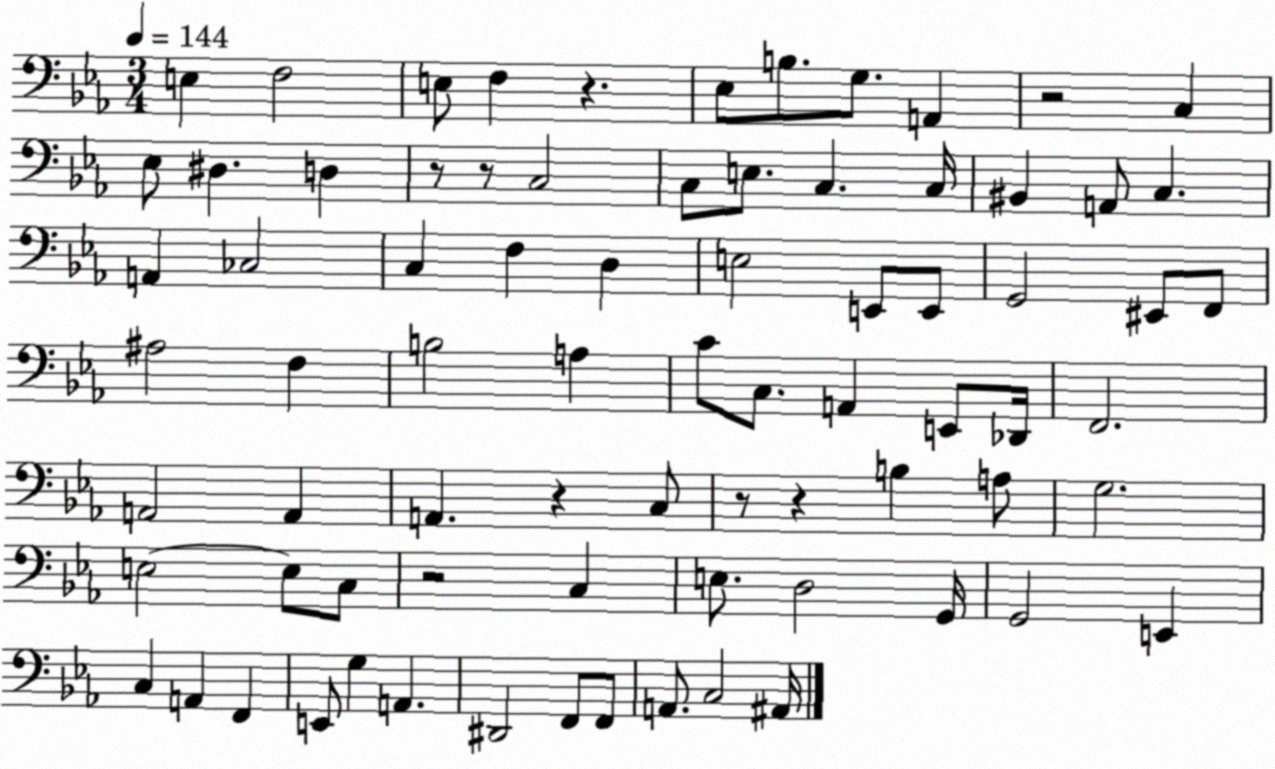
X:1
T:
M:3/4
L:1/8
Q:1/4=144
K:Eb clef=bass
=E,2 F,4 | =E, F,2 z3 | E, =B,3/2 G,3/2 =A,,2 | z4 C,2 |
E, ^D,3 =D,2 | z z C,4 | C, =E,3/2 C,3 C,/2 | ^B,,2 =A,, C,3 |
=A,,2 _C,4 | C,2 F,2 D,2 | =E,4 =E,, =E,, | G,,4 ^E,, F,, |
^A,4 F,2 | =B,4 =A,2 | C C,3/2 =A,,2 =E,, _D,,/2 | F,,6 |
=A,,4 =A,,2 | =A,,3 z2 C, | z z2 =B,2 =A, | G,6 |
=E,4- =E, C, | z4 C,2 | =E,3/2 D,4 G,,/2 | G,,4 =E,,2 |
C,2 =A,,2 F,,2 | =E,, G,2 =A,,3 | ^D,,4 F,, F,, | =A,,3/2 C,4 ^A,,/2 |]